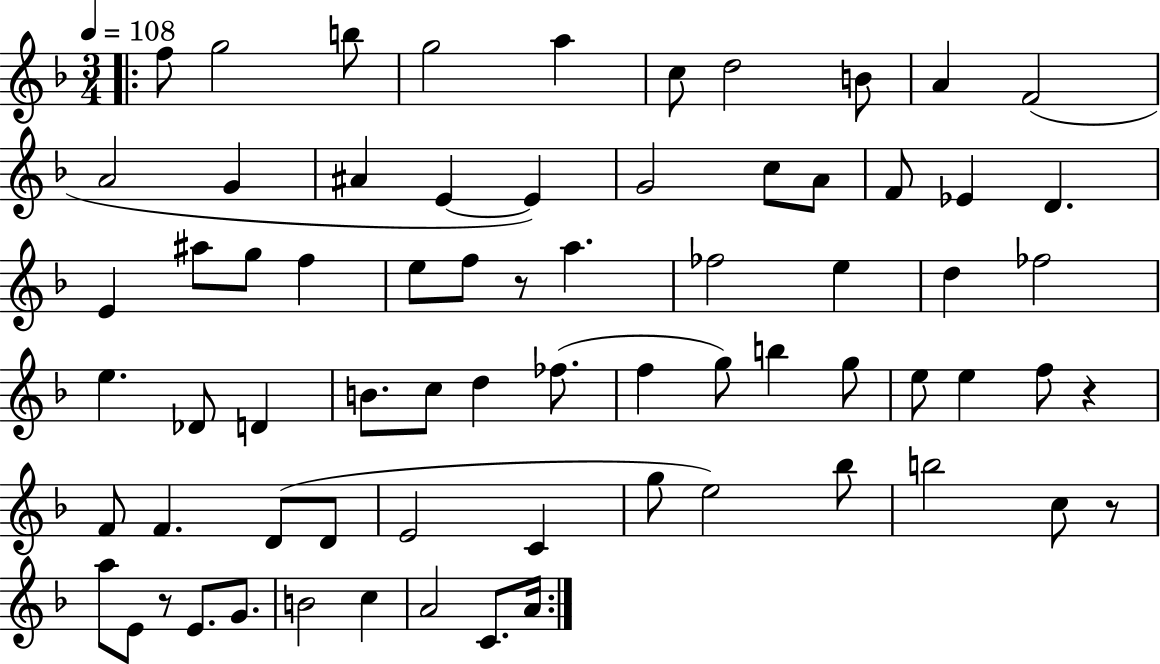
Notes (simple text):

F5/e G5/h B5/e G5/h A5/q C5/e D5/h B4/e A4/q F4/h A4/h G4/q A#4/q E4/q E4/q G4/h C5/e A4/e F4/e Eb4/q D4/q. E4/q A#5/e G5/e F5/q E5/e F5/e R/e A5/q. Fb5/h E5/q D5/q Fb5/h E5/q. Db4/e D4/q B4/e. C5/e D5/q Fb5/e. F5/q G5/e B5/q G5/e E5/e E5/q F5/e R/q F4/e F4/q. D4/e D4/e E4/h C4/q G5/e E5/h Bb5/e B5/h C5/e R/e A5/e E4/e R/e E4/e. G4/e. B4/h C5/q A4/h C4/e. A4/s